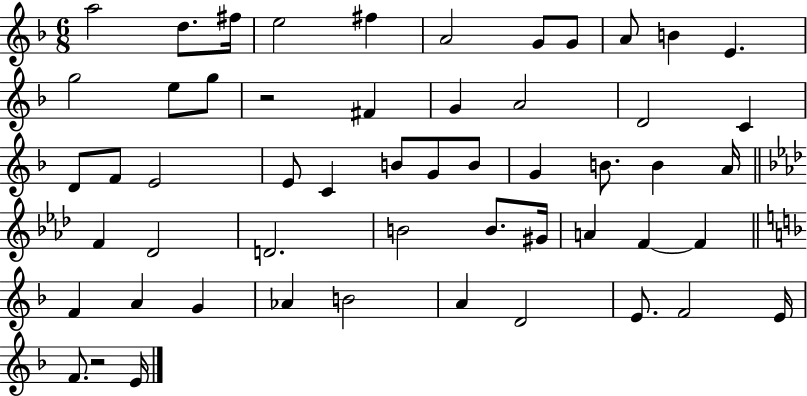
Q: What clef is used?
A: treble